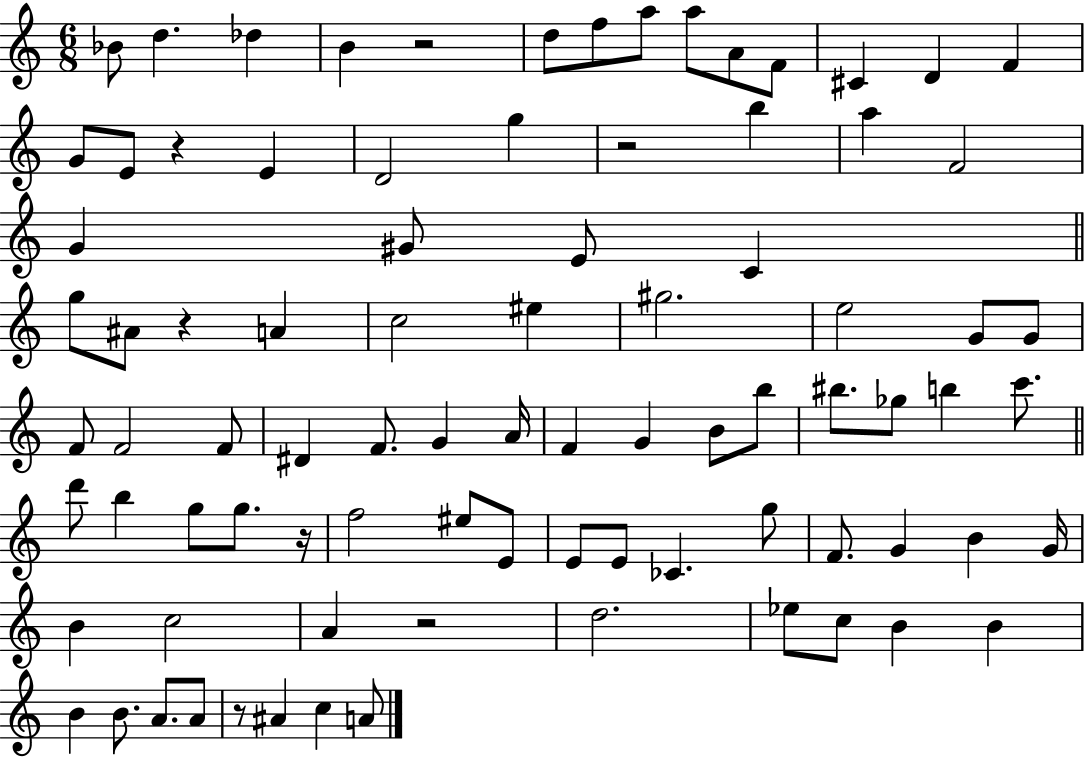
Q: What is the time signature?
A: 6/8